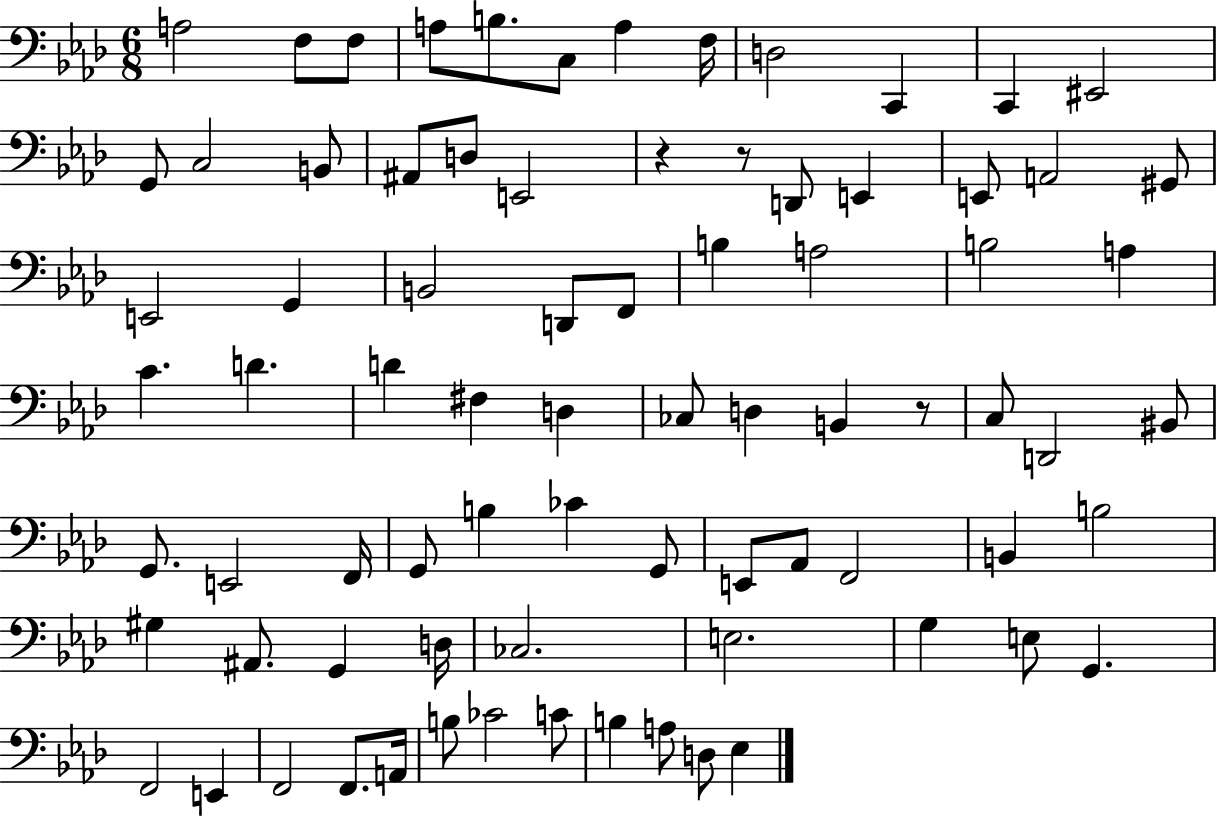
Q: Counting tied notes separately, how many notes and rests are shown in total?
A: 79